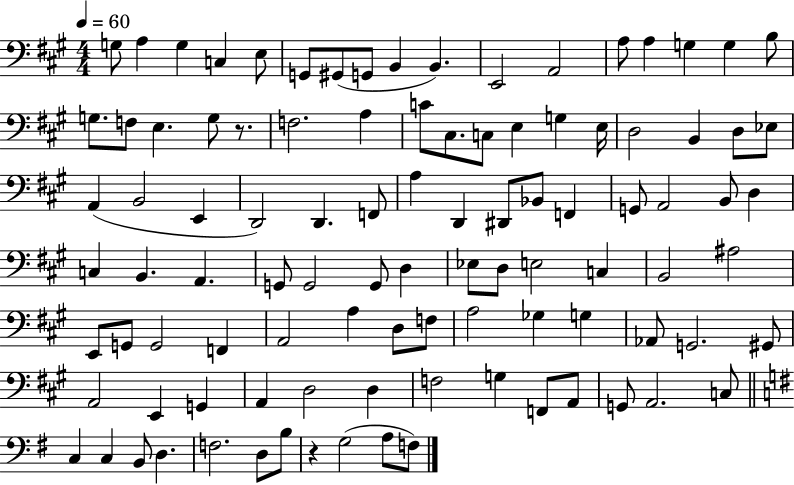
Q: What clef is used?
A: bass